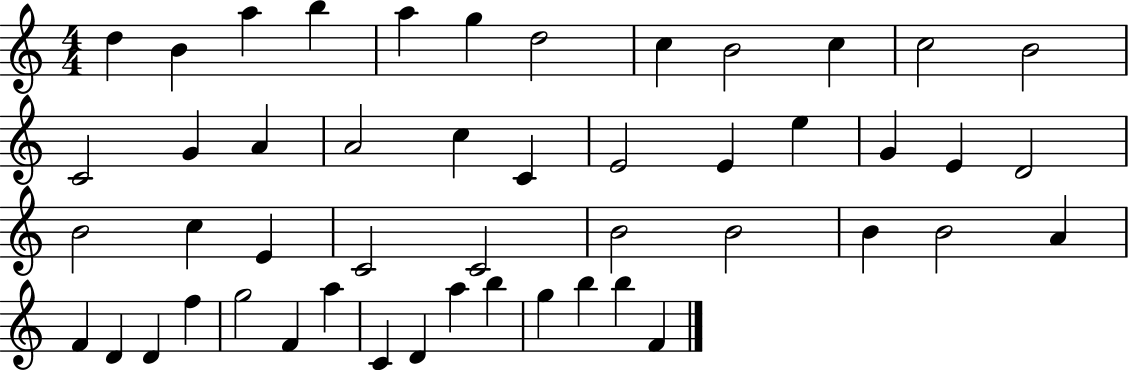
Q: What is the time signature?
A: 4/4